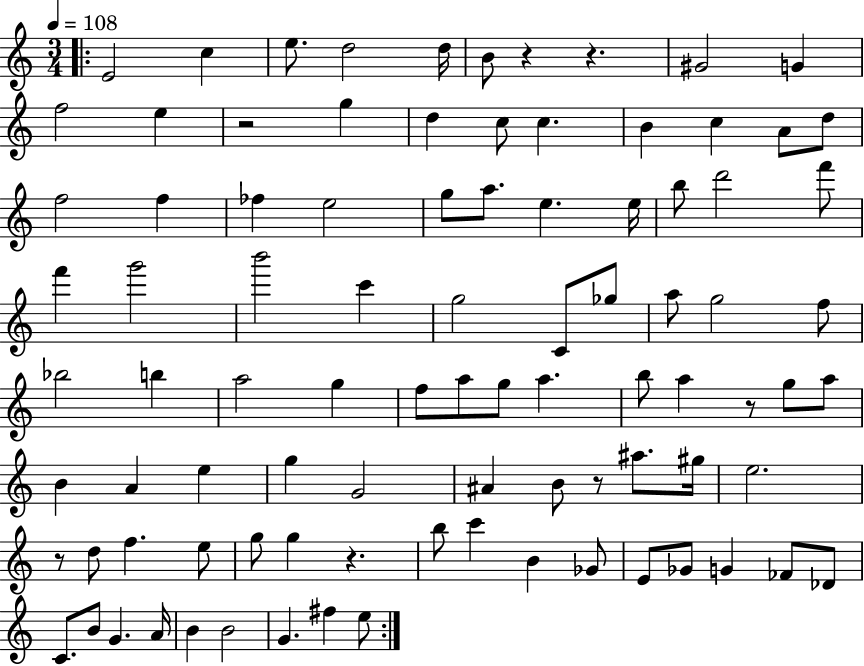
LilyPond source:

{
  \clef treble
  \numericTimeSignature
  \time 3/4
  \key c \major
  \tempo 4 = 108
  \repeat volta 2 { \bar ".|:" e'2 c''4 | e''8. d''2 d''16 | b'8 r4 r4. | gis'2 g'4 | \break f''2 e''4 | r2 g''4 | d''4 c''8 c''4. | b'4 c''4 a'8 d''8 | \break f''2 f''4 | fes''4 e''2 | g''8 a''8. e''4. e''16 | b''8 d'''2 f'''8 | \break f'''4 g'''2 | b'''2 c'''4 | g''2 c'8 ges''8 | a''8 g''2 f''8 | \break bes''2 b''4 | a''2 g''4 | f''8 a''8 g''8 a''4. | b''8 a''4 r8 g''8 a''8 | \break b'4 a'4 e''4 | g''4 g'2 | ais'4 b'8 r8 ais''8. gis''16 | e''2. | \break r8 d''8 f''4. e''8 | g''8 g''4 r4. | b''8 c'''4 b'4 ges'8 | e'8 ges'8 g'4 fes'8 des'8 | \break c'8. b'8 g'4. a'16 | b'4 b'2 | g'4. fis''4 e''8 | }
}